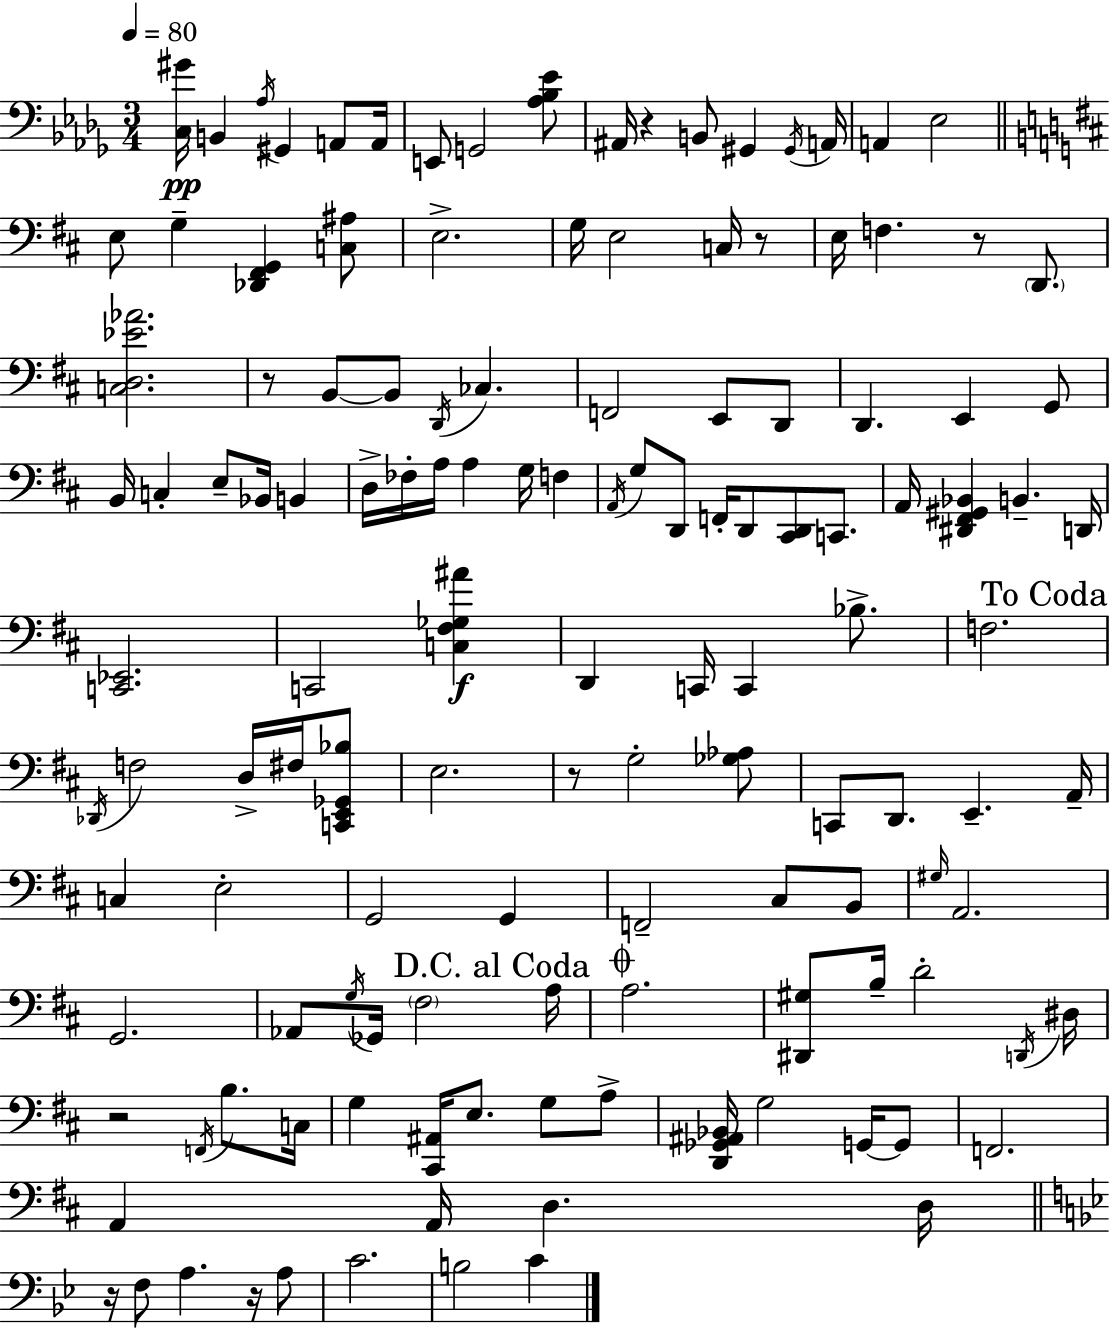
{
  \clef bass
  \numericTimeSignature
  \time 3/4
  \key bes \minor
  \tempo 4 = 80
  <c gis'>16\pp b,4 \acciaccatura { aes16 } gis,4 a,8 a,16 | e,8 g,2 <aes bes ees'>8 | ais,16 r4 b,8 gis,4 \acciaccatura { gis,16 } a,16 | a,4 ees2 | \break \bar "||" \break \key b \minor e8 g4-- <des, fis, g,>4 <c ais>8 | e2.-> | g16 e2 c16 r8 | e16 f4. r8 \parenthesize d,8. | \break <c d ees' aes'>2. | r8 b,8~ b,8 \acciaccatura { d,16 } ces4. | f,2 e,8 d,8 | d,4. e,4 g,8 | \break b,16 c4-. e8-- bes,16 b,4 | d16-> fes16-. a16 a4 g16 f4 | \acciaccatura { a,16 } g8 d,8 f,16-. d,8 <cis, d,>8 c,8. | a,16 <dis, fis, gis, bes,>4 b,4.-- d,16 | \break <c, ees,>2. | c,2 <c fis ges ais'>4\f | d,4 c,16 c,4 bes8.-> | f2. | \break \once \override Score.RehearsalMark.break-visibility = #begin-of-line-invisible \once \override Score.RehearsalMark.self-alignment-X = #RIGHT \mark "To Coda" \acciaccatura { des,16 } f2 d16-> fis16 <c, e, ges, bes>8 | e2. | r8 g2-. <ges aes>8 | c,8 d,8. e,4.-- a,16-- | \break c4 e2-. | g,2 g,4 | f,2-- cis8 b,8 | \grace { gis16 } a,2. | \break g,2. | aes,8 \acciaccatura { g16 } ges,16 \parenthesize fis2 a16 | \once \override Score.RehearsalMark.break-visibility = #begin-of-line-invisible \once \override Score.RehearsalMark.self-alignment-X = #RIGHT \mark "D.C. al Coda" <>^\markup { \musicglyph "scripts.coda" } a2. | <dis, gis>8 b16-- d'2-. \acciaccatura { d,16 } dis16 | \break r2 \acciaccatura { f,16 } b8. c16 | g4 <cis, ais,>16 e8. g8 a8-> | <d, ges, ais, bes,>16 g2 g,16~ g,8 | f,2. | \break a,4 a,16 d4. d16 | \bar "||" \break \key g \minor r16 f8 a4. r16 a8 | c'2. | b2 c'4 | \bar "|."
}